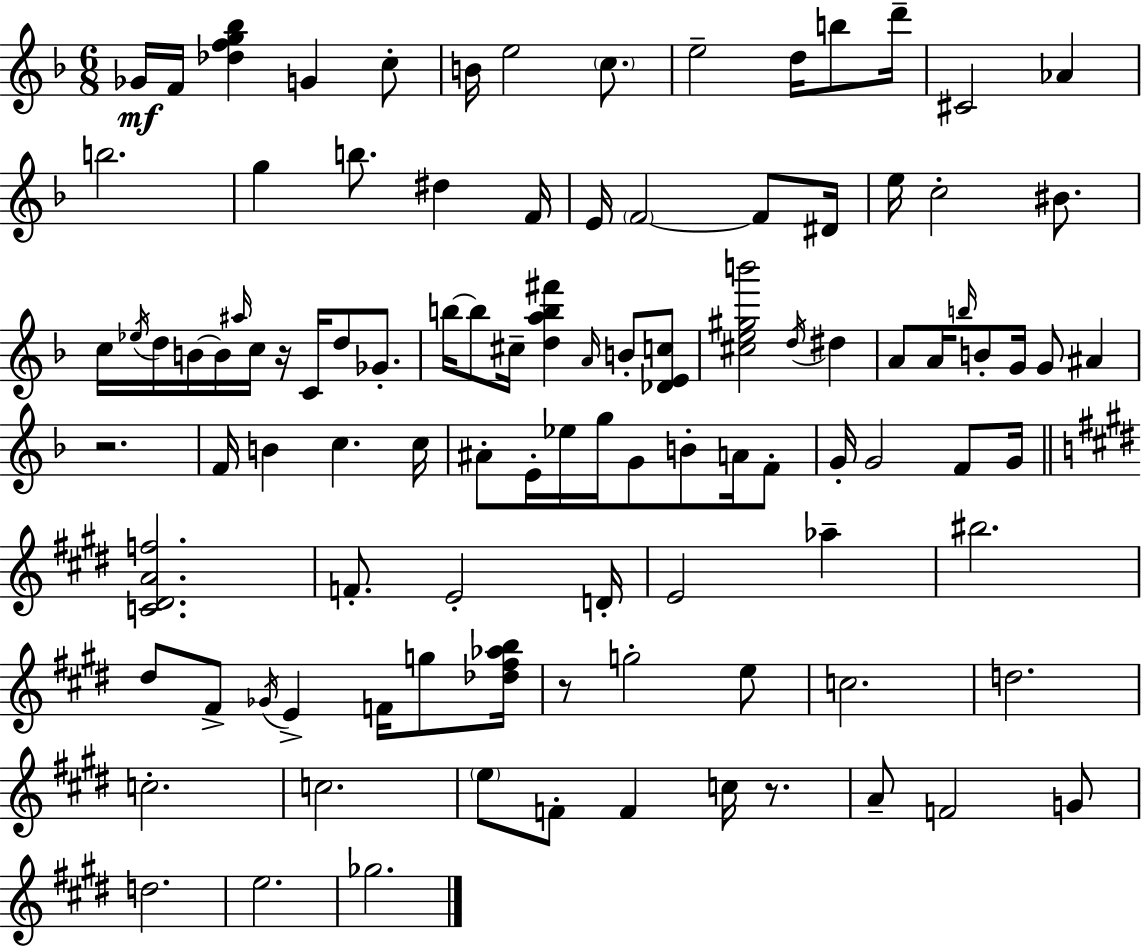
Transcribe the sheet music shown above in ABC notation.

X:1
T:
M:6/8
L:1/8
K:F
!mf!_G/2 F/2 [_df=gb]2 =G2 .c | =B/2 e4 c3/2 | !tenuto!e4 d/2 =b !tenuto!d'/2 | ^C4 _A2 |
=b6 | g2 =b3/2 ^d2 F/2 | E/2 F4- F ^D/2 | e/2 .c4 ^B3/2 |
c/2 {/_e/2} d/2 =B/2- =B/2 {^a/2} c/2 z/2 C/2 d ._G3/2 | =b/2- =b !tenuto!^c/2 [da=b^f']2 {A/2} .=B [_DE=c] | [^ce^g=b']4 {/d/2} ^d2 | A A/2 {=b/2} .=B G/2 G ^A2 |
z6 | F/2 =B2 c3 c/2 | .^A .E/2 _e/2 g/2 G .=B =A/2 .F | .G/2 G4 F G/2 ||
K:E
[=CDA=f]6 | .=F3/2 .E4 .=D/2 | E4 !tenuto!_a2 | ^b6 |
d !accent!F {/_G/2} !accent!E2 =F/2 =g [_d^f_ab]/2 | z .=g4 e | =c6 | =d6 |
.=c6 | =c6 | e .=F =F2 =c/2 z3/2 | !tenuto!A =F4 =G |
=d6 | e6 | _g6 |]